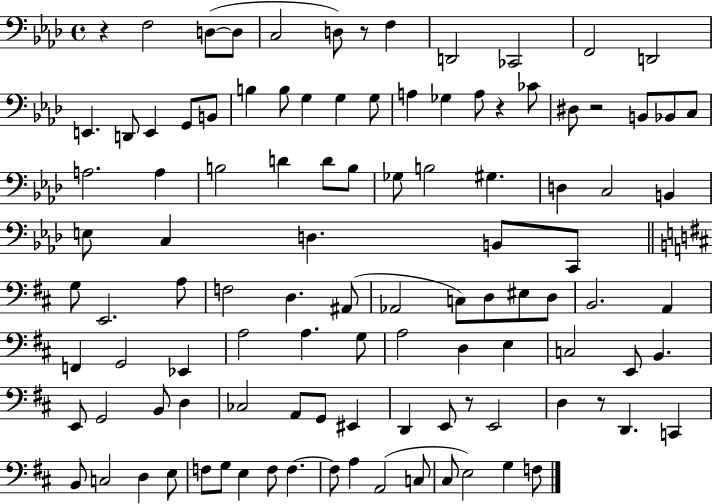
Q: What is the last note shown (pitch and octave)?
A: F3